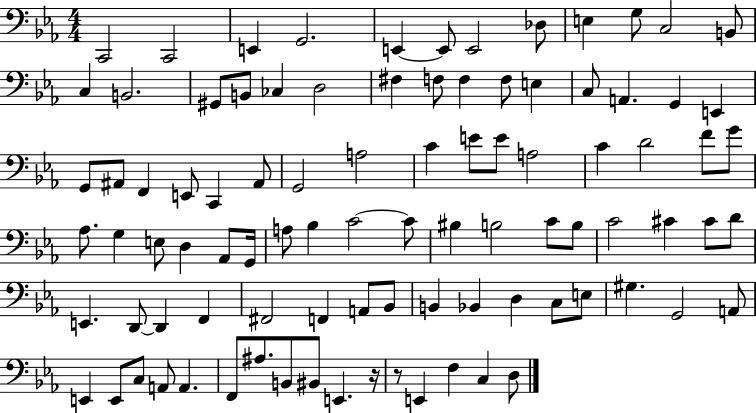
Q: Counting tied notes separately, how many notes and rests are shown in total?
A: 93